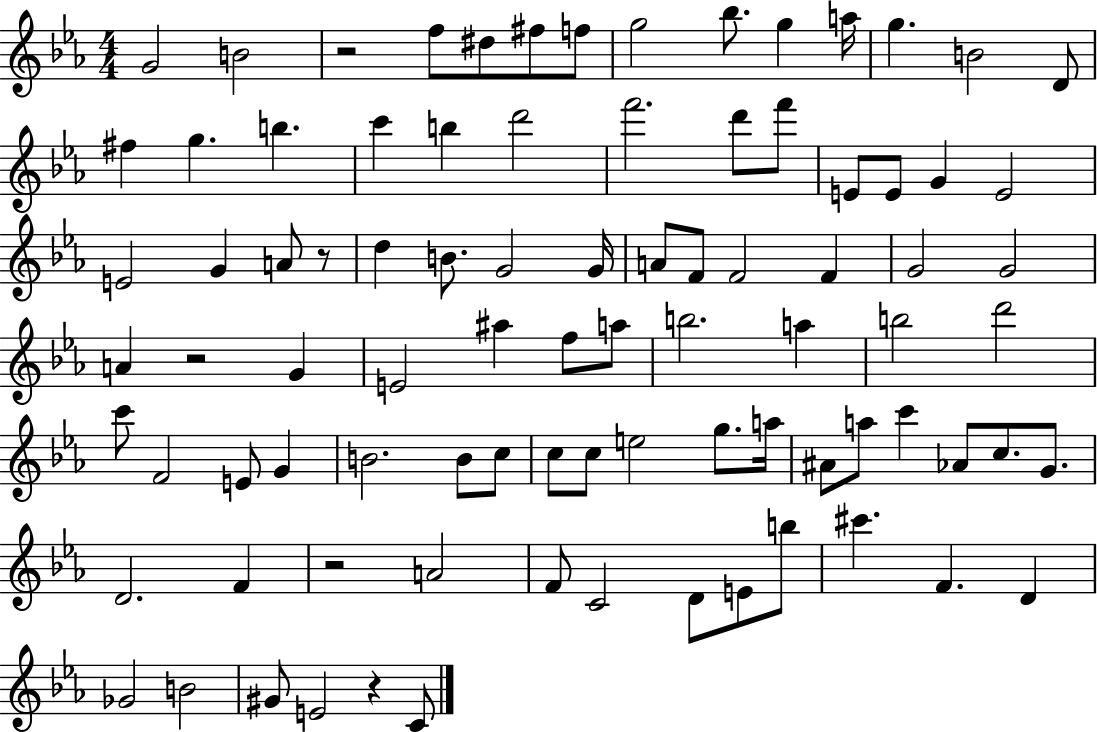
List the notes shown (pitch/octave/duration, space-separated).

G4/h B4/h R/h F5/e D#5/e F#5/e F5/e G5/h Bb5/e. G5/q A5/s G5/q. B4/h D4/e F#5/q G5/q. B5/q. C6/q B5/q D6/h F6/h. D6/e F6/e E4/e E4/e G4/q E4/h E4/h G4/q A4/e R/e D5/q B4/e. G4/h G4/s A4/e F4/e F4/h F4/q G4/h G4/h A4/q R/h G4/q E4/h A#5/q F5/e A5/e B5/h. A5/q B5/h D6/h C6/e F4/h E4/e G4/q B4/h. B4/e C5/e C5/e C5/e E5/h G5/e. A5/s A#4/e A5/e C6/q Ab4/e C5/e. G4/e. D4/h. F4/q R/h A4/h F4/e C4/h D4/e E4/e B5/e C#6/q. F4/q. D4/q Gb4/h B4/h G#4/e E4/h R/q C4/e